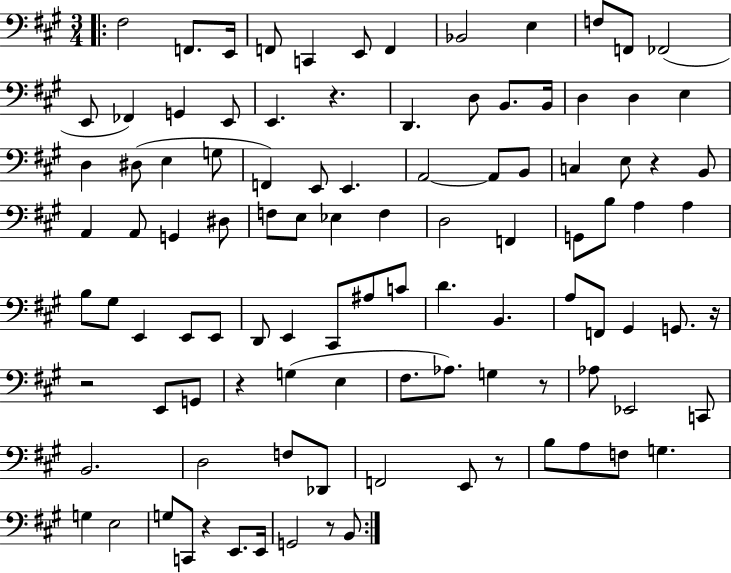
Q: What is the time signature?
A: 3/4